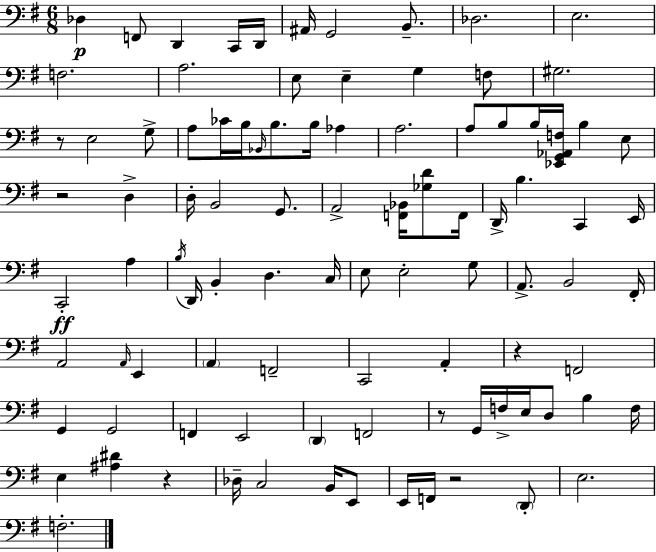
X:1
T:
M:6/8
L:1/8
K:G clef=bass
!p!_D,2 =F,, =D,,2 C,,/2 =D,,/2 | ^A,,/2 G,,4 !tenuto!B,,3/2 | _D,6 | E,6 |
=F,6 | A,6 | E, !tenuto!E,2 G,2 =F, | ^G,6 |
z E,4 !accent!G, | A, _C/2 B,/2 {_B,,/2} =B,3/2 =B,/2 _A,2 | A,6 | A, B, B,/2 [_E,,G,,_A,,=F,]/2 B,2 =E, |
z4 !accent!D,2 | .D,/2 B,,4 G,,3/2 | !accent!A,,4 [=F,,_B,,]/2 [_G,D] =F,,/2 | !accent!D,,/2 B,3 C,,2 E,,/2 |
!ff!.C,,4 A,2 | {/B,/2} D,,/2 .B,,2 D,3 C,/2 | E, .E,4 G, | !accent!A,,3/2 B,,4 .F,,/2 |
A,,4 {A,,/2} E,,2 | A,,2 !tenuto!=F,,4 | C,,4 .A,,2 | z2 =F,,4 |
G,,2 G,,4 | =F,,2 E,,4 | D,,2 =F,,4 | z G,,/2 !accent!=F,/2 E,/2 D, B,2 =F,/2 |
E,2 [^A,^D]2 z2 | !tenuto!_D,/2 C,4 B,,/2 E,, | E,,/2 =F,,/2 z4 .D,, | E,6 |
.=F,6 |]